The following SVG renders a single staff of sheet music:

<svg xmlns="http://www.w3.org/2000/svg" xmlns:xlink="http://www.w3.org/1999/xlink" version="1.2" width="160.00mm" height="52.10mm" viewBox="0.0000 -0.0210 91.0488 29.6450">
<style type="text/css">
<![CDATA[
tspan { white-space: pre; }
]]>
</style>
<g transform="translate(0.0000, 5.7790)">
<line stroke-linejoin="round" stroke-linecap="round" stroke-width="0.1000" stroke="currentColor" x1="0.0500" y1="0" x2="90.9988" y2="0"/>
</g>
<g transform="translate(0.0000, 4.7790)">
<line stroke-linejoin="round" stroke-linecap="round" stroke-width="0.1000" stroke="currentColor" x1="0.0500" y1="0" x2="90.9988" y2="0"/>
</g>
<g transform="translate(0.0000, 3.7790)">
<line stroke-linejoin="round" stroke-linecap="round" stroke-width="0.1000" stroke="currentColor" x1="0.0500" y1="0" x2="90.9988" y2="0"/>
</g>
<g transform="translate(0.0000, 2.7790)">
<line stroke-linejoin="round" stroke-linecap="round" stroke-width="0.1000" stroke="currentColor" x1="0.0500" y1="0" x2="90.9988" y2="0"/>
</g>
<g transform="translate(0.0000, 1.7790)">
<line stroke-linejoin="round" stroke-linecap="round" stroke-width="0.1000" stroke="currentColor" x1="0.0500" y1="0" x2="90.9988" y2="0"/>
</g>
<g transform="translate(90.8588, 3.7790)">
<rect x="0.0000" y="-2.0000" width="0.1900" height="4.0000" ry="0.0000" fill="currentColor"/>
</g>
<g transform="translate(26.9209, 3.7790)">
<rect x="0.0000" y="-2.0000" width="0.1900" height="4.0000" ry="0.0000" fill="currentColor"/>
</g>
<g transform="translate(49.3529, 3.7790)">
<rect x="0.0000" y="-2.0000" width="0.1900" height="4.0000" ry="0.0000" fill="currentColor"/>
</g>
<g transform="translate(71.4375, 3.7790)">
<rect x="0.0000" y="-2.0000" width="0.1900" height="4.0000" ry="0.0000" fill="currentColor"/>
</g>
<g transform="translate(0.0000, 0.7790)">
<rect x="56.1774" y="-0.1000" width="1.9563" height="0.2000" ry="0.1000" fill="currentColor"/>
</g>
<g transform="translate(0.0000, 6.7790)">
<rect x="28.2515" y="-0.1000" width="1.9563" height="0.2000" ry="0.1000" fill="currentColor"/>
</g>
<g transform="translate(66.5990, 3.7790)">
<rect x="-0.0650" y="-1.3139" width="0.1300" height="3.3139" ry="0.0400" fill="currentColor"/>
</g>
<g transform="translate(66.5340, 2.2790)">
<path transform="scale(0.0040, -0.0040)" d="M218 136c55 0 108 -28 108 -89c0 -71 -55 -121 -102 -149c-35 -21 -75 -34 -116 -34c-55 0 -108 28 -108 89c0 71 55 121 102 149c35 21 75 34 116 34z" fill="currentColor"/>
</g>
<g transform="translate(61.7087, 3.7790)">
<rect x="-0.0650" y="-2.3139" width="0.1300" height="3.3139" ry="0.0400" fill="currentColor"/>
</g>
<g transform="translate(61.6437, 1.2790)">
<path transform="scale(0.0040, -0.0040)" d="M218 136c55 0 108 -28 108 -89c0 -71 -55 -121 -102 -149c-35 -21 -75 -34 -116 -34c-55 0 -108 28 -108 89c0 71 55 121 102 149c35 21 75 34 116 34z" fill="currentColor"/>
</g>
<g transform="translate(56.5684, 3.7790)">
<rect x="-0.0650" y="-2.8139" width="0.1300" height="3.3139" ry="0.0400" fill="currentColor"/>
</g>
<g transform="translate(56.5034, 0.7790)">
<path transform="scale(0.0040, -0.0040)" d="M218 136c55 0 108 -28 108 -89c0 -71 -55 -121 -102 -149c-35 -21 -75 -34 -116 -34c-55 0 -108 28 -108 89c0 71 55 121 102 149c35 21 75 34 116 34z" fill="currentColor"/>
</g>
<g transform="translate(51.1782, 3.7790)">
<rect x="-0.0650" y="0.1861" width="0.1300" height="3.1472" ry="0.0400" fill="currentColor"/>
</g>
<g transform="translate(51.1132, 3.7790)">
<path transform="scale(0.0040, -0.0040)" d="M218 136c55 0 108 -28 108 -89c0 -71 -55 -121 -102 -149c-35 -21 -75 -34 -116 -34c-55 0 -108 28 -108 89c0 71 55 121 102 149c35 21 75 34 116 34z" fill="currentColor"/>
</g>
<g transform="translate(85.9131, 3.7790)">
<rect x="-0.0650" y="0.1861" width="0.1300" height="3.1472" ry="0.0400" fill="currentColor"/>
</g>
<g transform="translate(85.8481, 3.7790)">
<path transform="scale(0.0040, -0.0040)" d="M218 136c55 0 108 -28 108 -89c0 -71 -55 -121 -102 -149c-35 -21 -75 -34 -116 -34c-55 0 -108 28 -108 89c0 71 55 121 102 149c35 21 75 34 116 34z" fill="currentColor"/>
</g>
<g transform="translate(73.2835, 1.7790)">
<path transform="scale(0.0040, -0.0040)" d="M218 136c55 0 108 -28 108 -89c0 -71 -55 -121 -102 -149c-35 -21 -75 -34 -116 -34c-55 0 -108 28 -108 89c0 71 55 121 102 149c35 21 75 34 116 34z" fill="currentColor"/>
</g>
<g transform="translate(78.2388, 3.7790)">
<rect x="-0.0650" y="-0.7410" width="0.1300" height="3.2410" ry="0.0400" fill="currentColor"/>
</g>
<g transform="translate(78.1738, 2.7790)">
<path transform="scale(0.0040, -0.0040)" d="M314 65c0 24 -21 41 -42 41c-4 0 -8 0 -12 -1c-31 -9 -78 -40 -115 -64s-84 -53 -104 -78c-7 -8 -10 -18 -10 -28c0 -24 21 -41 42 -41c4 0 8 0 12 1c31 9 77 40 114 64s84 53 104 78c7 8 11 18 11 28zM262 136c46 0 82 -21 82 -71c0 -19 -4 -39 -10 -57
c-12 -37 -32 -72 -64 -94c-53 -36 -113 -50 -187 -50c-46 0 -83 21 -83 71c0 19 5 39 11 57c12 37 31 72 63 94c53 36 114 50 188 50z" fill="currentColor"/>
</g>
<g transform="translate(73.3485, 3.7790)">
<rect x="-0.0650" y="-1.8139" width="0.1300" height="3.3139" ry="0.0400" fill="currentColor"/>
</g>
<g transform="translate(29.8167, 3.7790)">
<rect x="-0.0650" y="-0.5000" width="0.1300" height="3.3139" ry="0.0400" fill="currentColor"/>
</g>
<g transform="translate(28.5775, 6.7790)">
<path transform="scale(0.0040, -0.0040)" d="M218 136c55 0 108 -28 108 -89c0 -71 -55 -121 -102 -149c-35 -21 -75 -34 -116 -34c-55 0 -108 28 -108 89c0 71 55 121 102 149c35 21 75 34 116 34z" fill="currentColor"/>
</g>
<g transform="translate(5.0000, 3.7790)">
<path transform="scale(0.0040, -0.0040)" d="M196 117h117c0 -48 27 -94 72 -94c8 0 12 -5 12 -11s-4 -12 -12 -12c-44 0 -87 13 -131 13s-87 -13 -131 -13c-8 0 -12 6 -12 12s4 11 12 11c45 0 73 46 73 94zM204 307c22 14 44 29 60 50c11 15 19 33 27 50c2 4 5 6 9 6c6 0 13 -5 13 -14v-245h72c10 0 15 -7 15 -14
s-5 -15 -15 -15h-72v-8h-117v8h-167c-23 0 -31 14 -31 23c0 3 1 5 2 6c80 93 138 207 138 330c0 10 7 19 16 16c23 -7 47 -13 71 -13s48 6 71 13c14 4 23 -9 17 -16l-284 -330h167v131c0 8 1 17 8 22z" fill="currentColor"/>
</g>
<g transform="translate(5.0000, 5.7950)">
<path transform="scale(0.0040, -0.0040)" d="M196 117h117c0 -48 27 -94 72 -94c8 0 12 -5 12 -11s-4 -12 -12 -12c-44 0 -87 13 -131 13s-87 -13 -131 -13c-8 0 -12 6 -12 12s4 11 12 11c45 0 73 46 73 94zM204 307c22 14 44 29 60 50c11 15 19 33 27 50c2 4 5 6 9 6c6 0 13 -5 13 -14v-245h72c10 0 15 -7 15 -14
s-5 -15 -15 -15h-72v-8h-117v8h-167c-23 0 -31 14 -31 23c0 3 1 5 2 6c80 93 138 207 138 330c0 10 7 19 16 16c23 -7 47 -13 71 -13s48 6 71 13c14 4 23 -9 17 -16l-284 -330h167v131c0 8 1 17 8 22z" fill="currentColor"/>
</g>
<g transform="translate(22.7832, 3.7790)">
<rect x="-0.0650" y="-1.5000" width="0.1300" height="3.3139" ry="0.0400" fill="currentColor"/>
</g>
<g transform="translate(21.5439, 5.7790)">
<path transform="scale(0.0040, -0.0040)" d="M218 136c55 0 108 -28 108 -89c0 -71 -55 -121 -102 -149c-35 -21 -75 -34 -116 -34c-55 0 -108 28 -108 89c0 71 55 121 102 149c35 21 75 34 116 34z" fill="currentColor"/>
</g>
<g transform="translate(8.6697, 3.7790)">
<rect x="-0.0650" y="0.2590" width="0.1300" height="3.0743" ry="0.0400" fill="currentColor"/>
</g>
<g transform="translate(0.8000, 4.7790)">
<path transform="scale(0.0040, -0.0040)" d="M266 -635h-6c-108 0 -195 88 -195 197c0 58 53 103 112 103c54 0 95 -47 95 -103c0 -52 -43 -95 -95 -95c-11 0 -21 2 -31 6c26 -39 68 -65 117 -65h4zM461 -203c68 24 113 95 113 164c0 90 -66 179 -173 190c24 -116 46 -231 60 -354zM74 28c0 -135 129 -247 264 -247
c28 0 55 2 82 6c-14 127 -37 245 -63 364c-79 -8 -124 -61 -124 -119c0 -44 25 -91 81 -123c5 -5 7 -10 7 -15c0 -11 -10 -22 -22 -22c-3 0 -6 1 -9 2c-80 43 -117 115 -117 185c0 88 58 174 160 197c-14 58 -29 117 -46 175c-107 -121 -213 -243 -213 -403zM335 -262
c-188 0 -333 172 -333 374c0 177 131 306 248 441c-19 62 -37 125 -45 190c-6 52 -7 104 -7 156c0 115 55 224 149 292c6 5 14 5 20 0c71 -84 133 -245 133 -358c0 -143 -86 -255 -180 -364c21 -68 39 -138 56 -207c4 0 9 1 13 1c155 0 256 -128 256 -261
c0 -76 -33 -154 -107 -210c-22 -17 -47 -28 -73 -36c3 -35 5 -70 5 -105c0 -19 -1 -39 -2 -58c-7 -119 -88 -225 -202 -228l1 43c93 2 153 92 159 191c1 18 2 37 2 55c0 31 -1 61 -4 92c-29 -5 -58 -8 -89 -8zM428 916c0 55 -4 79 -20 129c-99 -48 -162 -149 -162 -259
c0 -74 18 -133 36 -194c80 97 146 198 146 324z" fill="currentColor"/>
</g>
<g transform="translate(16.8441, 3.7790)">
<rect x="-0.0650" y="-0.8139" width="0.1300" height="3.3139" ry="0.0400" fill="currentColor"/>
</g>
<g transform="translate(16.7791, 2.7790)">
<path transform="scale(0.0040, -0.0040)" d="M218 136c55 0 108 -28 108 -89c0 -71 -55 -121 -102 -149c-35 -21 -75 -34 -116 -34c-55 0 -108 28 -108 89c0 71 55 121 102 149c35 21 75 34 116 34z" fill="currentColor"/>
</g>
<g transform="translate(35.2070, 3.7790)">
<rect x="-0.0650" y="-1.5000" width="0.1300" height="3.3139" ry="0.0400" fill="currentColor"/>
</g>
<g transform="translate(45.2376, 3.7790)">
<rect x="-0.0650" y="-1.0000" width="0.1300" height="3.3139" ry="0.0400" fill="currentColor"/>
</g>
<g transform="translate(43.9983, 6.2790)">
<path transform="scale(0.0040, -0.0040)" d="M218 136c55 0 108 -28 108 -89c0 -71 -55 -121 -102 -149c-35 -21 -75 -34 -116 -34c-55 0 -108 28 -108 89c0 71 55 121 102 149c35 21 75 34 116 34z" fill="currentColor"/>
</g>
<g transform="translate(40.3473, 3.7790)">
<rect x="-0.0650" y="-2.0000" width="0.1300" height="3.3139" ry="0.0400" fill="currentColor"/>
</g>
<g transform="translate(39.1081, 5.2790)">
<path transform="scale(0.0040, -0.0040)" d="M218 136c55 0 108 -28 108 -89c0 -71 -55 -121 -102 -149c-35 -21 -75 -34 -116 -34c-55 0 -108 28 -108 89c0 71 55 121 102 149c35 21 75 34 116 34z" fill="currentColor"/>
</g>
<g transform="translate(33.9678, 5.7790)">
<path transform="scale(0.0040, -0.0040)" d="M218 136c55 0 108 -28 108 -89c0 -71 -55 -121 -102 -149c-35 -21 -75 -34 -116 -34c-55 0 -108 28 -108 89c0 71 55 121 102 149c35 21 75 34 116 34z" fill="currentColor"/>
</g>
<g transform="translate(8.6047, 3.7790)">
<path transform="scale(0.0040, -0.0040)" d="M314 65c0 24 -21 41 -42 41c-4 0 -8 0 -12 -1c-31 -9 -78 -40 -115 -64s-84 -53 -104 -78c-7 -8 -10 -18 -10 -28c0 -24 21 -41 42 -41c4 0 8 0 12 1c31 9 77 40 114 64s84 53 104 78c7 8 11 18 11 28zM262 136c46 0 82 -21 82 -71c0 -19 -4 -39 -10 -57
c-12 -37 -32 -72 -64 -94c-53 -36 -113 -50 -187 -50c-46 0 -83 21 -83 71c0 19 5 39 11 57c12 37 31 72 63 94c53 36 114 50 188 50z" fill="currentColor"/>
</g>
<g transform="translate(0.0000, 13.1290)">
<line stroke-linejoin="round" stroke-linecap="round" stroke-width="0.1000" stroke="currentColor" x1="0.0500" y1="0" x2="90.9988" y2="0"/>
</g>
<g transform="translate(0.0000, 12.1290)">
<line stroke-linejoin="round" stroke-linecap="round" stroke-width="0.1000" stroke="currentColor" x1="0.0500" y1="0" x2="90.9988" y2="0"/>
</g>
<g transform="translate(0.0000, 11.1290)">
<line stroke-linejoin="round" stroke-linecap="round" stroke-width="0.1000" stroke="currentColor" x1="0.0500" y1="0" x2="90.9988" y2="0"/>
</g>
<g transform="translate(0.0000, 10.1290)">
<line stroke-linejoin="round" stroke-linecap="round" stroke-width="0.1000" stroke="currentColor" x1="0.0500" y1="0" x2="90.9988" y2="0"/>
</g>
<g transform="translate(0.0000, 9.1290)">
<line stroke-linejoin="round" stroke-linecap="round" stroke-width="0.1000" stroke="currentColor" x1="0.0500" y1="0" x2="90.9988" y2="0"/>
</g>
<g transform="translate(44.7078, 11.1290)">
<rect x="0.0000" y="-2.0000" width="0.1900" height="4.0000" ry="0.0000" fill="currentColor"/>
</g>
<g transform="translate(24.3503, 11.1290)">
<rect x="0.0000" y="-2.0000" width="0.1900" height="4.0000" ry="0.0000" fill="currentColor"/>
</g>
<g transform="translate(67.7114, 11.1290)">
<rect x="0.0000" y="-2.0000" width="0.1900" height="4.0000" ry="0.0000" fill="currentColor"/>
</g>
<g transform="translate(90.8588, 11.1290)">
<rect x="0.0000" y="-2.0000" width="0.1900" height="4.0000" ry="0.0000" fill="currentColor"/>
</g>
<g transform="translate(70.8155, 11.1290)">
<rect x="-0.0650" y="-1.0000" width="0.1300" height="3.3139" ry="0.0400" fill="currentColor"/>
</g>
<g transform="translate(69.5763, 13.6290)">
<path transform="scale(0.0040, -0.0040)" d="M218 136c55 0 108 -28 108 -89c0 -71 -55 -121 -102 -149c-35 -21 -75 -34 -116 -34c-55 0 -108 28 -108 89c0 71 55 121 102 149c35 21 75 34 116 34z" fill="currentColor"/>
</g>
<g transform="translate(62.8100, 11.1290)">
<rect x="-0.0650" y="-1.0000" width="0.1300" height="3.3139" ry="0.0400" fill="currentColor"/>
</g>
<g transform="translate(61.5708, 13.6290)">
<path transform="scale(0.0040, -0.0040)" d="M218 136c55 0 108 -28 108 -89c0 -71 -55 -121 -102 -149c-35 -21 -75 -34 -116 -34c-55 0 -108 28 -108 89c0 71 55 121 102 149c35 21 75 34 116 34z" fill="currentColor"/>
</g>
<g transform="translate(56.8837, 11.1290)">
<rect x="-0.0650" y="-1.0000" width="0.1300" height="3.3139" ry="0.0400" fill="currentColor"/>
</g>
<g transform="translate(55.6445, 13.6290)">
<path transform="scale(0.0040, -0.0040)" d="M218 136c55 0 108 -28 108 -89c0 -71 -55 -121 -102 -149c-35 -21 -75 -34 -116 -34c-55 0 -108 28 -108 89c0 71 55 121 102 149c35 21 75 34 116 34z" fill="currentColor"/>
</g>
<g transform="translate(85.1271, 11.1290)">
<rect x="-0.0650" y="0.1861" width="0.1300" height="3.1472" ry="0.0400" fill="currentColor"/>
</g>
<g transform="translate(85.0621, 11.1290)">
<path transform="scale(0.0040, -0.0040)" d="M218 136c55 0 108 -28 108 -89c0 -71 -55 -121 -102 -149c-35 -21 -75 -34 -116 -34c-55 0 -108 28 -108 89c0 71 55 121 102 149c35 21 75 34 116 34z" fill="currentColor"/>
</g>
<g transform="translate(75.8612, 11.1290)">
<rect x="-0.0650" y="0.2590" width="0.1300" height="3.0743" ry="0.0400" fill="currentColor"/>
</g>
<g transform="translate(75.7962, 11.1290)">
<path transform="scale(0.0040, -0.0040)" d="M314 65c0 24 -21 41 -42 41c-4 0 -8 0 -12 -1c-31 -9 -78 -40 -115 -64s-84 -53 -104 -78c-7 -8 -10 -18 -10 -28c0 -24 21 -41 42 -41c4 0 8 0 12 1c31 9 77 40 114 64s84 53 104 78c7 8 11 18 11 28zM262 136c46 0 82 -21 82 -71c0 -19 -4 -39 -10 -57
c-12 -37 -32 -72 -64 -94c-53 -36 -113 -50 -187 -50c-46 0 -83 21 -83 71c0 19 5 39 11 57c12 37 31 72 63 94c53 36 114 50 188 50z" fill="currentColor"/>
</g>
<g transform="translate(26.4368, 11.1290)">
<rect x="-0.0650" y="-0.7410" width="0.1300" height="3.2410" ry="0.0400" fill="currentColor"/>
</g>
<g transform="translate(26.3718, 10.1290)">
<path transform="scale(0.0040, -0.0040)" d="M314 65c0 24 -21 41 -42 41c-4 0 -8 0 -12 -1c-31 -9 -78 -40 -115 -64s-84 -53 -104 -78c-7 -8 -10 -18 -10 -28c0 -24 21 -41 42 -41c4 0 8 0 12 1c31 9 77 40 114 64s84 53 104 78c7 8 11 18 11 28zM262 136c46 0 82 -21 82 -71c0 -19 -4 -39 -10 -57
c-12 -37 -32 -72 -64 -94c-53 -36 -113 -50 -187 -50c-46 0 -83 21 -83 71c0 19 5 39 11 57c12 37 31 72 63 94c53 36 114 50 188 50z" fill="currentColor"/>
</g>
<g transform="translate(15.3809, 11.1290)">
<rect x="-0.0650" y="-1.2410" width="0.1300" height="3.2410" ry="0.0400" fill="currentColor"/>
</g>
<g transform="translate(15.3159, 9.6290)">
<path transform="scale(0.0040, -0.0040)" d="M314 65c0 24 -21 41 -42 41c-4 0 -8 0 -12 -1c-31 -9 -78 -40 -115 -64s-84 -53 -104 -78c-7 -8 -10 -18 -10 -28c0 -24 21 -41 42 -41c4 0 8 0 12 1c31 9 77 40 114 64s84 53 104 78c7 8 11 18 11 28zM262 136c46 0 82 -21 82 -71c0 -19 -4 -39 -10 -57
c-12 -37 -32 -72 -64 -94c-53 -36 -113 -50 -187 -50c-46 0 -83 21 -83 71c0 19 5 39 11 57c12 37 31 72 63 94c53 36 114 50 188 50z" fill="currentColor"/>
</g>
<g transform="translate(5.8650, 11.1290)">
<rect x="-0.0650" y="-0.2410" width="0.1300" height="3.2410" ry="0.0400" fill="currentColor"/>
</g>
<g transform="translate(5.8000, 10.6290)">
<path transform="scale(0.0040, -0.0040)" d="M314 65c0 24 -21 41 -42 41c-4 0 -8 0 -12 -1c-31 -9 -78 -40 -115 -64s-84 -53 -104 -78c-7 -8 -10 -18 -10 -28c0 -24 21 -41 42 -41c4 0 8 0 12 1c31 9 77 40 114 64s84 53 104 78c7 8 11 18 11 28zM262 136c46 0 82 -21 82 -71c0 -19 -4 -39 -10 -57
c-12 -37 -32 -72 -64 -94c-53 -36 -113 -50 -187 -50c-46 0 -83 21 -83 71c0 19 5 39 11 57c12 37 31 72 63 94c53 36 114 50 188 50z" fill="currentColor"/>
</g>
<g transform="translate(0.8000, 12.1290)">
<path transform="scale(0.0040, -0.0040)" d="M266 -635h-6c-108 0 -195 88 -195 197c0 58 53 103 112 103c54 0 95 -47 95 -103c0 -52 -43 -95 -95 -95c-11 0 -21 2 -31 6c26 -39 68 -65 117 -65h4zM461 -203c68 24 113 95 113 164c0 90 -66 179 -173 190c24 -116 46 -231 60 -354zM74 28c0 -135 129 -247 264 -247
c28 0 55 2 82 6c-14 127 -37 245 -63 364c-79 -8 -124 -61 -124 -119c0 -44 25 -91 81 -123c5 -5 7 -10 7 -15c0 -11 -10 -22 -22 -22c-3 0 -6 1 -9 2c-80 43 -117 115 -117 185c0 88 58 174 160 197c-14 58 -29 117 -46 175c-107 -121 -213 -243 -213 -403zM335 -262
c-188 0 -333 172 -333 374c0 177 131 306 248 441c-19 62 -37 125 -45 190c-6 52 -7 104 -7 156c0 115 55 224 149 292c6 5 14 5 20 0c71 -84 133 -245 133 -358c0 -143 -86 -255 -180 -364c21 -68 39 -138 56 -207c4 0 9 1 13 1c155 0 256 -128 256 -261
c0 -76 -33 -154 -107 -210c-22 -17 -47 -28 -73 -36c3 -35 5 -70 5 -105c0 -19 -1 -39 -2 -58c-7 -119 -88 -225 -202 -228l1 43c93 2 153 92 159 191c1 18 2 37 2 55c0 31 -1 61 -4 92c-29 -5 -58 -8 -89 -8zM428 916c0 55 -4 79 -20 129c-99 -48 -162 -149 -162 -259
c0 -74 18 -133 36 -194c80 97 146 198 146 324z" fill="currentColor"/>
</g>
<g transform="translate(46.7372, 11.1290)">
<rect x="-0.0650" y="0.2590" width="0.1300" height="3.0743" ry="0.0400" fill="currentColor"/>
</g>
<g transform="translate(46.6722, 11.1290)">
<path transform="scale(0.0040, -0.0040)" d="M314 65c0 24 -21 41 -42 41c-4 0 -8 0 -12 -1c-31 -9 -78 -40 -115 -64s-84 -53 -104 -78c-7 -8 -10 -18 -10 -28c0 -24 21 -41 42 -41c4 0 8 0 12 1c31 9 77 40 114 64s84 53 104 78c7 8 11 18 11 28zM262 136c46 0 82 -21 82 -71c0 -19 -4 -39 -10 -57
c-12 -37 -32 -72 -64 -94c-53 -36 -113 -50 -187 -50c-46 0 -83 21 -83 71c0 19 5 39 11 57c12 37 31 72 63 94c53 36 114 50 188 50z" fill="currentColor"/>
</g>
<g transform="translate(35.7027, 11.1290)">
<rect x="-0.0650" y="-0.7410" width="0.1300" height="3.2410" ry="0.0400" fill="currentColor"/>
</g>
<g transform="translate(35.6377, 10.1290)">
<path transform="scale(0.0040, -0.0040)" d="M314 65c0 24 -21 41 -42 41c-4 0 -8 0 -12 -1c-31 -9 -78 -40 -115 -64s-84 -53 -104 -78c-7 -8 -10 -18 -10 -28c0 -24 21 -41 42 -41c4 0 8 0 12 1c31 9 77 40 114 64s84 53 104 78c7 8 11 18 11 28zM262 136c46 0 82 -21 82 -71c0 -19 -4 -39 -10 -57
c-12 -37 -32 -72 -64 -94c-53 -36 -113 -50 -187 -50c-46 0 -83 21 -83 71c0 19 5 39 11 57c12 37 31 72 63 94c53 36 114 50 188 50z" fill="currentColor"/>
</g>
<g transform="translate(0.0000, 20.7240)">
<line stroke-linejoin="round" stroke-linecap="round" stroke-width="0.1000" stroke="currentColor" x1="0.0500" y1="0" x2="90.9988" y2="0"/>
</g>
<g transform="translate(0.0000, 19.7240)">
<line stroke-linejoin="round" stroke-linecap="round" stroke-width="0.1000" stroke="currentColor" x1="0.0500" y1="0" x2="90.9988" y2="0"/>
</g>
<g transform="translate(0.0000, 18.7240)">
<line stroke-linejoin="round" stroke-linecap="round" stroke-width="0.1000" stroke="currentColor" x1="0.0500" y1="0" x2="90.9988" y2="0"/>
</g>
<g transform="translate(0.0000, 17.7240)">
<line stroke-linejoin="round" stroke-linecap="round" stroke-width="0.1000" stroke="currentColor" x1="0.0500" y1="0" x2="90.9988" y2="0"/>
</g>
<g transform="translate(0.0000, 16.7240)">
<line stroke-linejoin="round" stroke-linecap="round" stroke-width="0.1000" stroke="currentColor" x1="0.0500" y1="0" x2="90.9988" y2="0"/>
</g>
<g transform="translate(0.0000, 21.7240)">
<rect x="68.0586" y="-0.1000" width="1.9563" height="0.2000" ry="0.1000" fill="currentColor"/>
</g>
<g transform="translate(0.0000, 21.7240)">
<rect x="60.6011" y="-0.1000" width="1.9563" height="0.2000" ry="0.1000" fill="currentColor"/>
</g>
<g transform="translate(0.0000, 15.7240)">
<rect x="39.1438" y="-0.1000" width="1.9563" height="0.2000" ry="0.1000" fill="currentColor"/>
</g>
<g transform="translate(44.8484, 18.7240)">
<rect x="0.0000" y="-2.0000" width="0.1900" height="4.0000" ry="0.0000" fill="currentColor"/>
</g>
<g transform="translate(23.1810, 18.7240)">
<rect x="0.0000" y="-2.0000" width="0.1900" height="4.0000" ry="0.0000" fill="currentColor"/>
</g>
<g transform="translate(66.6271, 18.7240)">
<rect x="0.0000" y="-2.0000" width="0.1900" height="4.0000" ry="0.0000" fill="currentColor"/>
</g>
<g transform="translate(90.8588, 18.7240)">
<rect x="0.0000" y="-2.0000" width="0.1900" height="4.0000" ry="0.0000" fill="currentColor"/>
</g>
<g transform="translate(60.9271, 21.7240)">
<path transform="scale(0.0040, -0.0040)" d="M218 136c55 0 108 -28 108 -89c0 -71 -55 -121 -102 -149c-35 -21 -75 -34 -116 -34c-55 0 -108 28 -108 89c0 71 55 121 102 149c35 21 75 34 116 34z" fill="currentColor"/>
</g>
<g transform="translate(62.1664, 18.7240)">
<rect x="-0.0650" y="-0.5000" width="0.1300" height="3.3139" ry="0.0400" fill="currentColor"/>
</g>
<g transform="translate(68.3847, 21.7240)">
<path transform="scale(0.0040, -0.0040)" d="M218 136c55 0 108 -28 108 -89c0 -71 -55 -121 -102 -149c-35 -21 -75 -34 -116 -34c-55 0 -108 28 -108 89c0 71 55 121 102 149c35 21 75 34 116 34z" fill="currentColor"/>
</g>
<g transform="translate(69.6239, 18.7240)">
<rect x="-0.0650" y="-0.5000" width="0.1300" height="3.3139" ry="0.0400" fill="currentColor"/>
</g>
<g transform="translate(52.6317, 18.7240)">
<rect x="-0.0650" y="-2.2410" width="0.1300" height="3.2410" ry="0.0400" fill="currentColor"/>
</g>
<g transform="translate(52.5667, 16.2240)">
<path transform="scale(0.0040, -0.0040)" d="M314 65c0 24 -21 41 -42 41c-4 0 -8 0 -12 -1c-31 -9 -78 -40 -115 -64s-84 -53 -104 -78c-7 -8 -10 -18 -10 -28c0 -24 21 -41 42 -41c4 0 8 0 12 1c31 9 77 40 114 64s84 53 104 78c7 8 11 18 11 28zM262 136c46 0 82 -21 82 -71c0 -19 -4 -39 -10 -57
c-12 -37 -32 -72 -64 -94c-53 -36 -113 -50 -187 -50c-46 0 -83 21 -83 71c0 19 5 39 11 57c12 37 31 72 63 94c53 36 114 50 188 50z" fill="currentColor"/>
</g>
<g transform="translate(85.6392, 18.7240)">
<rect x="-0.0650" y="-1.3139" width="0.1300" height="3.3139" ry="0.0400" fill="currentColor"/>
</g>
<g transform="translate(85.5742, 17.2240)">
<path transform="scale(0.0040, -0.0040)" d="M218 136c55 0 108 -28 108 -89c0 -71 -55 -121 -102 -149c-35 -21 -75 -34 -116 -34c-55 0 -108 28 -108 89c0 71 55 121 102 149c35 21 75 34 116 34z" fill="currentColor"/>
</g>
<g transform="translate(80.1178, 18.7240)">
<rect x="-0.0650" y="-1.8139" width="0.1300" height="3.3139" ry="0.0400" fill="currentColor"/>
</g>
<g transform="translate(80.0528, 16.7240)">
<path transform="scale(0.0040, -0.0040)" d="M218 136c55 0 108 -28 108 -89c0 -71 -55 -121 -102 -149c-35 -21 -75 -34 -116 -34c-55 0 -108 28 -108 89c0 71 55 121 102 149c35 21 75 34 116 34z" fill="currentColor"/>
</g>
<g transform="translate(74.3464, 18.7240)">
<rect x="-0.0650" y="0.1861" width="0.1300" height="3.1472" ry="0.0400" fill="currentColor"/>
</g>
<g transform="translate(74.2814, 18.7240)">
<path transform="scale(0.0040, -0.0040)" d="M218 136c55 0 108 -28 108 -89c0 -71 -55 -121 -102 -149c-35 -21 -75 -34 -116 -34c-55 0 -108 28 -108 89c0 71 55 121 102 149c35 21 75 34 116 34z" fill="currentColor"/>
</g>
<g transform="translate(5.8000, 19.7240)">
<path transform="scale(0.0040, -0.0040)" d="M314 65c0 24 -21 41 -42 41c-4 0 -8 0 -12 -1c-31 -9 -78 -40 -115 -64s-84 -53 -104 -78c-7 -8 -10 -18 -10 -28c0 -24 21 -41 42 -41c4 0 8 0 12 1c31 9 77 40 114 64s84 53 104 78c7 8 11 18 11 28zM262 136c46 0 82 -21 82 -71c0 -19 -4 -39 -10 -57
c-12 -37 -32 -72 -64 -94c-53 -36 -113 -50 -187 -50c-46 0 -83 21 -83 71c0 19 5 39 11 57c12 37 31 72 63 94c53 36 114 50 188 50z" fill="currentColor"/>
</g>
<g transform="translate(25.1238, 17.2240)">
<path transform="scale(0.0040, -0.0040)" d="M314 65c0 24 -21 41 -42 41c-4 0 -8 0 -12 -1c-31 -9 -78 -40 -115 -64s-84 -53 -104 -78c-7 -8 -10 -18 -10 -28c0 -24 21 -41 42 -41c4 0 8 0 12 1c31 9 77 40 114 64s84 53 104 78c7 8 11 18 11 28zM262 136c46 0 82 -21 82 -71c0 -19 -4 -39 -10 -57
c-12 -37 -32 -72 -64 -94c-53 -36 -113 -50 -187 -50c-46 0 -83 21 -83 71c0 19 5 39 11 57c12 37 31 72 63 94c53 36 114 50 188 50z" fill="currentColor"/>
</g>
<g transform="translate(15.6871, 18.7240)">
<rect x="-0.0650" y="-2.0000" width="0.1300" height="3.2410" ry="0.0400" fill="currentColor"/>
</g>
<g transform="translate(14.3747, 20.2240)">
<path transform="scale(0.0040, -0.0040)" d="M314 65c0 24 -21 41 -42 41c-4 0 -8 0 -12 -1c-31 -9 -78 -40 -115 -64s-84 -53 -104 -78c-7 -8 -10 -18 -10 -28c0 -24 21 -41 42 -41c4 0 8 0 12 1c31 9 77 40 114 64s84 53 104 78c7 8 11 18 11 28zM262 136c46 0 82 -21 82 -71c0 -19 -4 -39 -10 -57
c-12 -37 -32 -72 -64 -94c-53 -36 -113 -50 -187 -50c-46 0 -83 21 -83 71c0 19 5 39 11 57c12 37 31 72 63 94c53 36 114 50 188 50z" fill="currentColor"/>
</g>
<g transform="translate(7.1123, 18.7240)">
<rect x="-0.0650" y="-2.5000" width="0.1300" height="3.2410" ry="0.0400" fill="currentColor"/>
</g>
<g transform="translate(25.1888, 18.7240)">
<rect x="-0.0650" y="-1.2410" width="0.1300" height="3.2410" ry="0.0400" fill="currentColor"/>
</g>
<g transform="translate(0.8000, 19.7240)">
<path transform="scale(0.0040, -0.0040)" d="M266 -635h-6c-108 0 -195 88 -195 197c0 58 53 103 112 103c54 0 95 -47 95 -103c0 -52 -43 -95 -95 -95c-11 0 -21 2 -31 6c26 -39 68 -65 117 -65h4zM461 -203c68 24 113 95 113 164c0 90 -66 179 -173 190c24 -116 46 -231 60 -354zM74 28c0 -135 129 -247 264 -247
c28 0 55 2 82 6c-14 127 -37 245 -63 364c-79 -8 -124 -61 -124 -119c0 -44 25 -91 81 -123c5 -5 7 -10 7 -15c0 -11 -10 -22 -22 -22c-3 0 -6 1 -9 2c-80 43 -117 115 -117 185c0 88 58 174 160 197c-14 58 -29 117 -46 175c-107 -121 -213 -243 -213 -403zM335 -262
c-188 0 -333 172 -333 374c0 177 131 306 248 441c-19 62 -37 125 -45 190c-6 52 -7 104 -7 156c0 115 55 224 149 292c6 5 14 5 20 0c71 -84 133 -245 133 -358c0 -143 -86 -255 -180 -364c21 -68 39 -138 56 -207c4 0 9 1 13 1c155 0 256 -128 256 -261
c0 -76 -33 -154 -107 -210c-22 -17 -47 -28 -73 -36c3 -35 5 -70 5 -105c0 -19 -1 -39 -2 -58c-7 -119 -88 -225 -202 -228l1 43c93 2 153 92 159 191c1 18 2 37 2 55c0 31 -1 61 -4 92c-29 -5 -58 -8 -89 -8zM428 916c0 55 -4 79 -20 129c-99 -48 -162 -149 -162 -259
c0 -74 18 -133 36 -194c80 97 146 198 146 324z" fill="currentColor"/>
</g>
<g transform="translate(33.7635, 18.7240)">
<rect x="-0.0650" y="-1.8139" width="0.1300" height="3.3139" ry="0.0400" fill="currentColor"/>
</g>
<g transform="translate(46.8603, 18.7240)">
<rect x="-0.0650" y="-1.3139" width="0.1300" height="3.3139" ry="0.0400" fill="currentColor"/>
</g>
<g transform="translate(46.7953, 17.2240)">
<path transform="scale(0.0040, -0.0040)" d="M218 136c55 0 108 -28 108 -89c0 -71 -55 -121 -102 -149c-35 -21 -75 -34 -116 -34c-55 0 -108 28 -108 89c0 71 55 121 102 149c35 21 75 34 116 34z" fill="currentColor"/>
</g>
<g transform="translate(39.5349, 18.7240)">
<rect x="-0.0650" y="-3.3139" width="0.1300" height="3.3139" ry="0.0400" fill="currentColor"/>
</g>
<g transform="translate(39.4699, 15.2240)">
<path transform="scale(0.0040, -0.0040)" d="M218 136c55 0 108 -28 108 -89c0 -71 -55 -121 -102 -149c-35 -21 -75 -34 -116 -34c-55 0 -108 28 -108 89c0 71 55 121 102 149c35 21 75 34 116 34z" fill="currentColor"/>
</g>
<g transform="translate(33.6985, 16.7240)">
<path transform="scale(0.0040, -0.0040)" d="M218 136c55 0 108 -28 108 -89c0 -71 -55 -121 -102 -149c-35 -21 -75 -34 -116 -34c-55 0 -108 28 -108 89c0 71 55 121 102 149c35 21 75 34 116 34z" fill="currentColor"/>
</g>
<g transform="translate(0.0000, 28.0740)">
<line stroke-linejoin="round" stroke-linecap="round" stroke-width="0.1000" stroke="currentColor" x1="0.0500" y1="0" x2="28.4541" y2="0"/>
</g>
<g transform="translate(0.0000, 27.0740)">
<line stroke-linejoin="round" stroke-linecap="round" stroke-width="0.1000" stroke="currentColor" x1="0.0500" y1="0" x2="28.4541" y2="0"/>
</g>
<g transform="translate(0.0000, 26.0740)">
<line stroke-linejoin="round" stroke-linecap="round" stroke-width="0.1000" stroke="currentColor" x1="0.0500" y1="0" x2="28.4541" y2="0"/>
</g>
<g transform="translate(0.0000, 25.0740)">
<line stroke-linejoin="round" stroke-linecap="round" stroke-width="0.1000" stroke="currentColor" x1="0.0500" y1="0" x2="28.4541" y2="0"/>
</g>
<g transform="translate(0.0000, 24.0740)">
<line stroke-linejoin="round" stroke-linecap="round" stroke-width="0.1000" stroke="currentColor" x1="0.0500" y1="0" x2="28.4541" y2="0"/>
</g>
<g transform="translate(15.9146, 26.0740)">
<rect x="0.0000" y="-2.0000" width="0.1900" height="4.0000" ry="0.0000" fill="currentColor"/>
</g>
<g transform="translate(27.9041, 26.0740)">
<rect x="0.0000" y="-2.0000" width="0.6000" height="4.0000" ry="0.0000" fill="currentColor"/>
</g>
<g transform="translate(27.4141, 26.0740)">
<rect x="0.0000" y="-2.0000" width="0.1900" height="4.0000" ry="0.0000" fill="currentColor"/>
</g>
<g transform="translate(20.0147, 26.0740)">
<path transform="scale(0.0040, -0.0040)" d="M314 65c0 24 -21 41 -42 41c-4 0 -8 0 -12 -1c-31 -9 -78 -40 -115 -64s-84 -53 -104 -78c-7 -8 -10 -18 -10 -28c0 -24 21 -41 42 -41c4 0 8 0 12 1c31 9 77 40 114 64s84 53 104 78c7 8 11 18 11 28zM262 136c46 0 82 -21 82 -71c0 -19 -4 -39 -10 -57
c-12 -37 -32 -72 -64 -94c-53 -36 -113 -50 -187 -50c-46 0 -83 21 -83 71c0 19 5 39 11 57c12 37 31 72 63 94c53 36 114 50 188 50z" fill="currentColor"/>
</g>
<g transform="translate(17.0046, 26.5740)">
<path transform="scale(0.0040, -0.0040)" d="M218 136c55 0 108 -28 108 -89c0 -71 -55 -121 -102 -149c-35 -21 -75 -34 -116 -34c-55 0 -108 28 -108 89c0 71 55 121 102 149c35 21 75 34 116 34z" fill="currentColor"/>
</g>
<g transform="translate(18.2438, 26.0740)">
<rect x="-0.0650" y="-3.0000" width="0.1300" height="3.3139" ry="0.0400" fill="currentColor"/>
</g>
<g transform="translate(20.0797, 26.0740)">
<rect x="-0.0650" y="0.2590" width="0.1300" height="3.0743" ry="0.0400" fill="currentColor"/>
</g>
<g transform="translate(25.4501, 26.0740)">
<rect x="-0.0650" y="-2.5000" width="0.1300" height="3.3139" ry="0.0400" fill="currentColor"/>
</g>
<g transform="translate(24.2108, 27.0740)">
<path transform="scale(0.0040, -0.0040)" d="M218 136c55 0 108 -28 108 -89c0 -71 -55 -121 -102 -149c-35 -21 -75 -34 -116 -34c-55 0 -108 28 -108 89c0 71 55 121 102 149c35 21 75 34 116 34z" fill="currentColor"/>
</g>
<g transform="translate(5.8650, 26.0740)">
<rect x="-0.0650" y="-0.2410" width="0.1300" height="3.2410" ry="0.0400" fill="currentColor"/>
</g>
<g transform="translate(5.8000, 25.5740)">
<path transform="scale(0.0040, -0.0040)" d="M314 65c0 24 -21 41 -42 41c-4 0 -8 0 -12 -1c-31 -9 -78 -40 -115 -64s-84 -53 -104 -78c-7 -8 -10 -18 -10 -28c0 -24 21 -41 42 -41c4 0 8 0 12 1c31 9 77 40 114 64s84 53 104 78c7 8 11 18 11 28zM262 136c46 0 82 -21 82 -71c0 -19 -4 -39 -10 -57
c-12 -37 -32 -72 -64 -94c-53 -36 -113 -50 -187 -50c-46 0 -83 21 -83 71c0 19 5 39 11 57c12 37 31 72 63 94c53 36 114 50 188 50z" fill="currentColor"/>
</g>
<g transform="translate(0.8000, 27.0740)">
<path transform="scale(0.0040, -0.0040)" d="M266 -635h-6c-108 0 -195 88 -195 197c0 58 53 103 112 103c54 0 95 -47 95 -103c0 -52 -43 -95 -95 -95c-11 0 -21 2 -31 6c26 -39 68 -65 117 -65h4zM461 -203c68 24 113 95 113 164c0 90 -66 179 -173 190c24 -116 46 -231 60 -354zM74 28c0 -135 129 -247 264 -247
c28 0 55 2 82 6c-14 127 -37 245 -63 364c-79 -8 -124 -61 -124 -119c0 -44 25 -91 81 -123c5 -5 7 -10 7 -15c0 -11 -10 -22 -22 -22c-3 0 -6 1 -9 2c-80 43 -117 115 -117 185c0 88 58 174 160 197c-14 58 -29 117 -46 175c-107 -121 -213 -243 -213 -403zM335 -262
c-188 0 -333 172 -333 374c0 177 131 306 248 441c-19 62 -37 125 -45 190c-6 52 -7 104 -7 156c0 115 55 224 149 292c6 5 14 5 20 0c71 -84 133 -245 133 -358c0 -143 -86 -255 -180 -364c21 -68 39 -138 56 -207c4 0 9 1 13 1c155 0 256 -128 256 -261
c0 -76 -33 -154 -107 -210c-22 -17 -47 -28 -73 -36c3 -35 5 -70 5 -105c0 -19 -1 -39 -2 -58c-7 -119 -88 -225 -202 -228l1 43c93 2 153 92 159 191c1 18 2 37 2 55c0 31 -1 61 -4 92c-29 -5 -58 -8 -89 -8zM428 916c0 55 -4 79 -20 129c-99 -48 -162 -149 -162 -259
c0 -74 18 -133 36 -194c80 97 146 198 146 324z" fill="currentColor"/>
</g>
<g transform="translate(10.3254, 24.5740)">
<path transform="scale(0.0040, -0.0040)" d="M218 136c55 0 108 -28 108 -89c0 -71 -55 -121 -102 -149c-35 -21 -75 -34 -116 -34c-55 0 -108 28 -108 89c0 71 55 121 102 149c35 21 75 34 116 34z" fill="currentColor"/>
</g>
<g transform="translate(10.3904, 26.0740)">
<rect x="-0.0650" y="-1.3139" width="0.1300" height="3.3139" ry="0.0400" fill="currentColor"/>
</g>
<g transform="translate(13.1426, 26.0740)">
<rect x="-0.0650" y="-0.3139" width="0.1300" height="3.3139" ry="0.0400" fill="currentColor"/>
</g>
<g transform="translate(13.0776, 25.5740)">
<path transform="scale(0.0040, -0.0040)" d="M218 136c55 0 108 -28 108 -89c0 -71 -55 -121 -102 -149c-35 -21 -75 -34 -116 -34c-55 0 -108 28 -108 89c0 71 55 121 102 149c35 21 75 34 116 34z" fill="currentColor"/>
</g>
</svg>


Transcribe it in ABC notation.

X:1
T:
M:4/4
L:1/8
K:C
B4 d2 E2 | C2 E2 F2 D2 | B2 a2 g2 e2 | f2 d4 B2 |
c4 e4 | d4 d4 | B4 D2 D2 | D2 B4 B2 |
G4 F4 | e4 f2 b2 | e2 g4 C2 | C2 B2 f2 e2 |
c4 e2 c2 | A2 B4 G2 |]